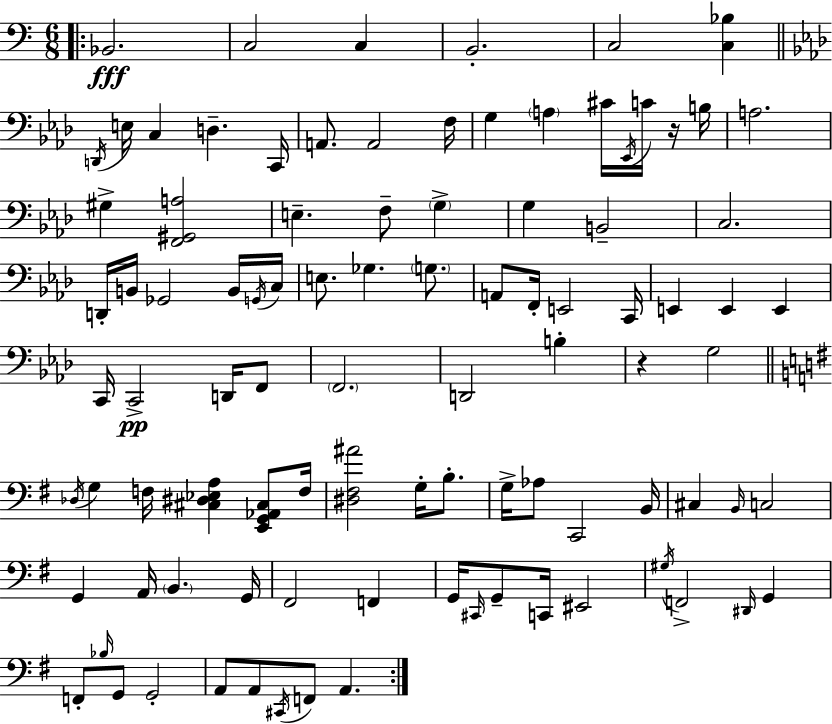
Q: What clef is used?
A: bass